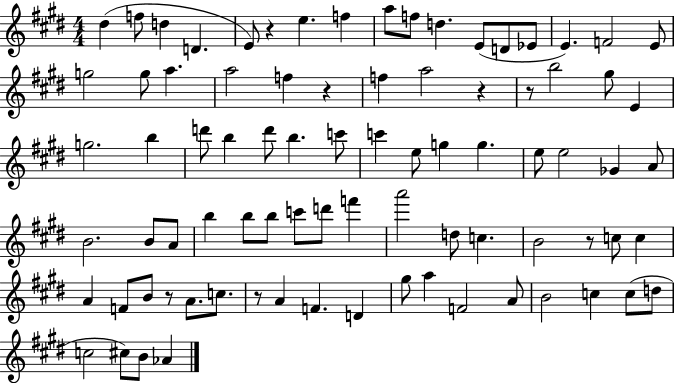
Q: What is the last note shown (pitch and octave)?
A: Ab4